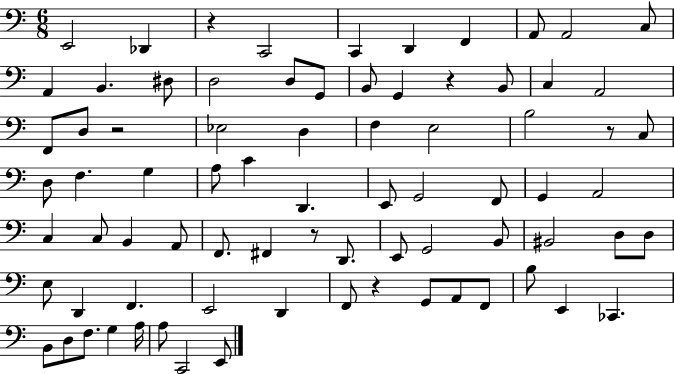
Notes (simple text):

E2/h Db2/q R/q C2/h C2/q D2/q F2/q A2/e A2/h C3/e A2/q B2/q. D#3/e D3/h D3/e G2/e B2/e G2/q R/q B2/e C3/q A2/h F2/e D3/e R/h Eb3/h D3/q F3/q E3/h B3/h R/e C3/e D3/e F3/q. G3/q A3/e C4/q D2/q. E2/e G2/h F2/e G2/q A2/h C3/q C3/e B2/q A2/e F2/e. F#2/q R/e D2/e. E2/e G2/h B2/e B#2/h D3/e D3/e E3/e D2/q F2/q. E2/h D2/q F2/e R/q G2/e A2/e F2/e B3/e E2/q Cb2/q. B2/e D3/e F3/e. G3/q A3/s A3/e C2/h E2/e